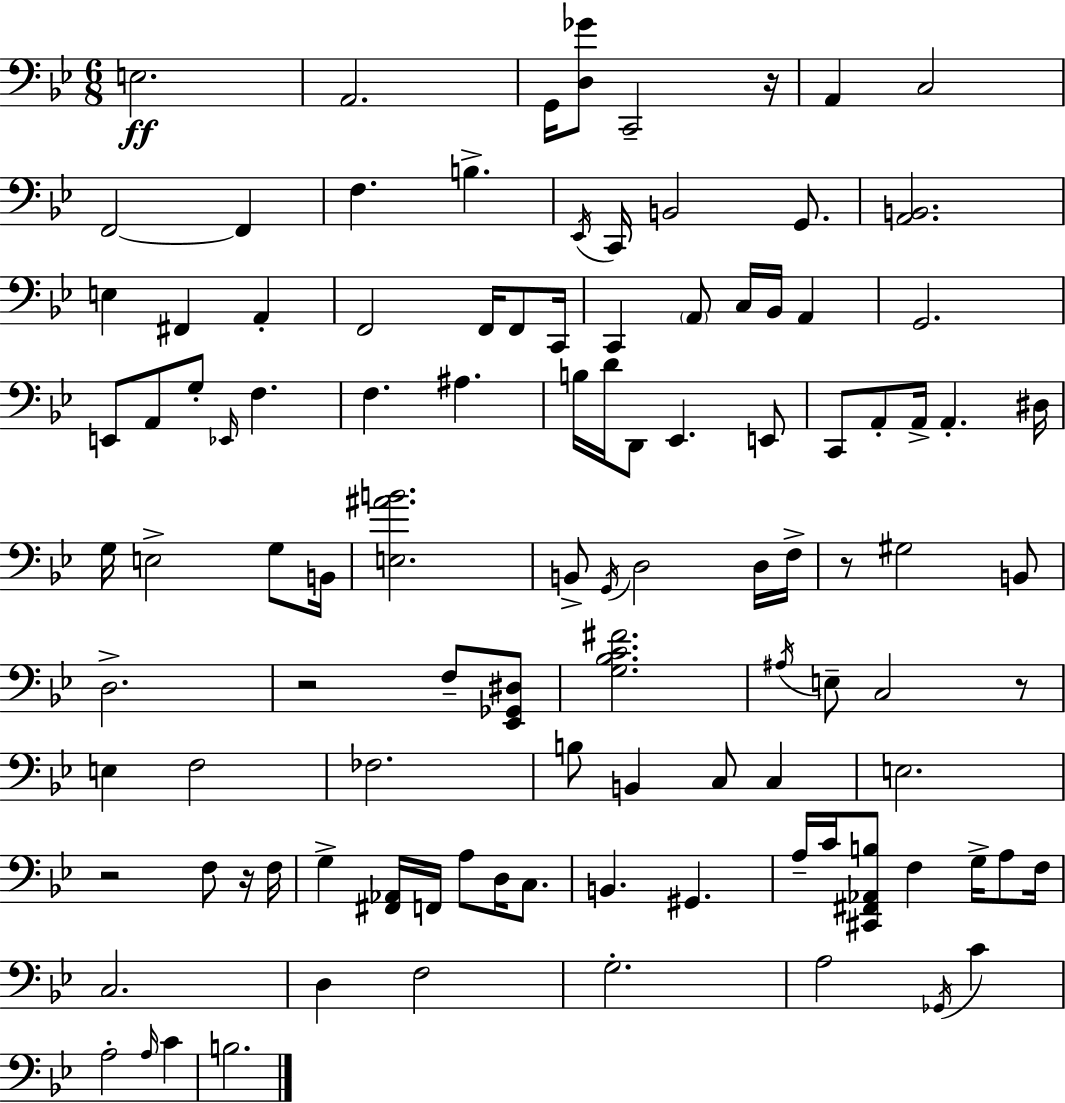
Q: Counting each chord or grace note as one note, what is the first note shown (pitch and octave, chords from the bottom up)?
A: E3